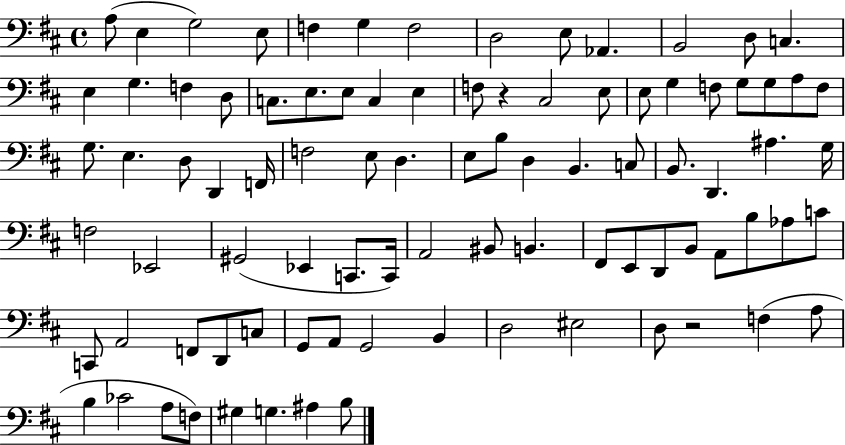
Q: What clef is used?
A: bass